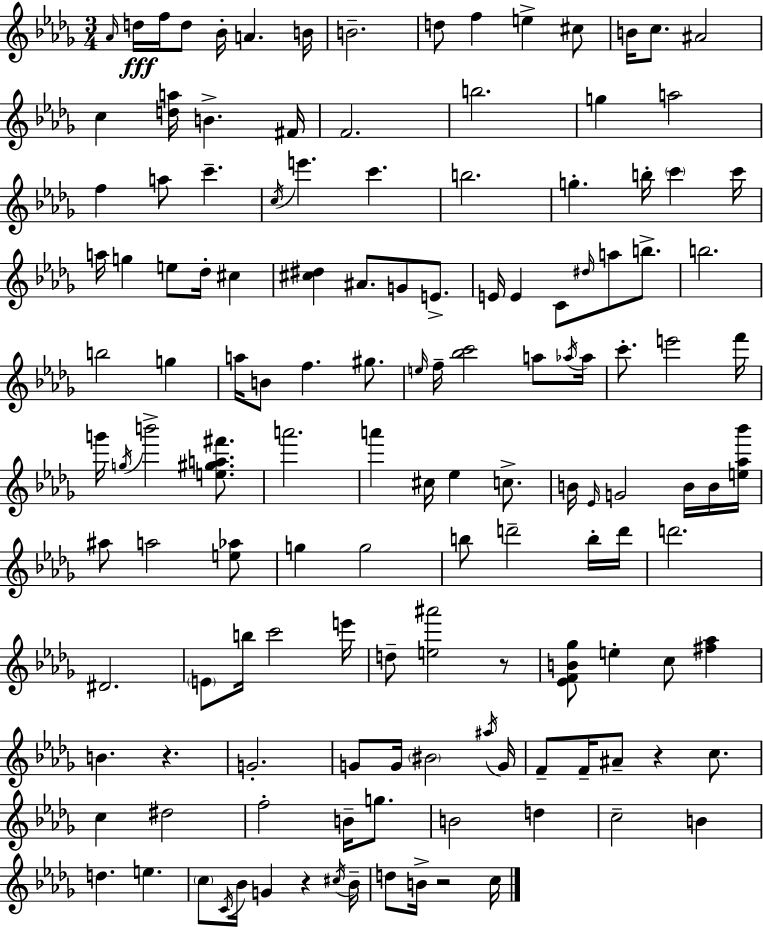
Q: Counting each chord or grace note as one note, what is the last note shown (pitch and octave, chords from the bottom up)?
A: C5